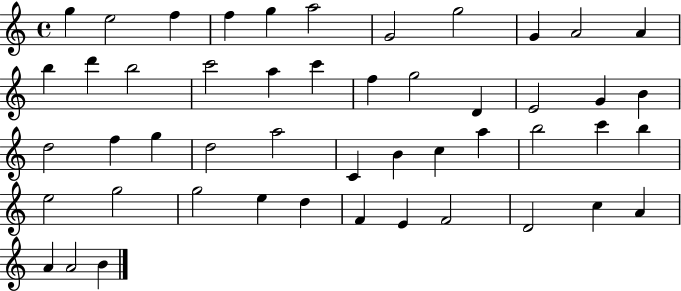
X:1
T:
M:C
L:1/8
K:C
g2 e4 f2 | f2 g2 a4 | G4 g4 | G2 A4 A2 |
b2 d'2 b4 | c'4 a2 c'2 | f2 g4 D2 | E4 G2 B2 |
d4 f2 g2 | d4 a4 | C2 B2 c2 a2 | b4 c'2 b2 |
e4 g4 | g4 e2 d2 | F2 E2 F4 | D4 c2 A2 |
A2 A4 B2 |]